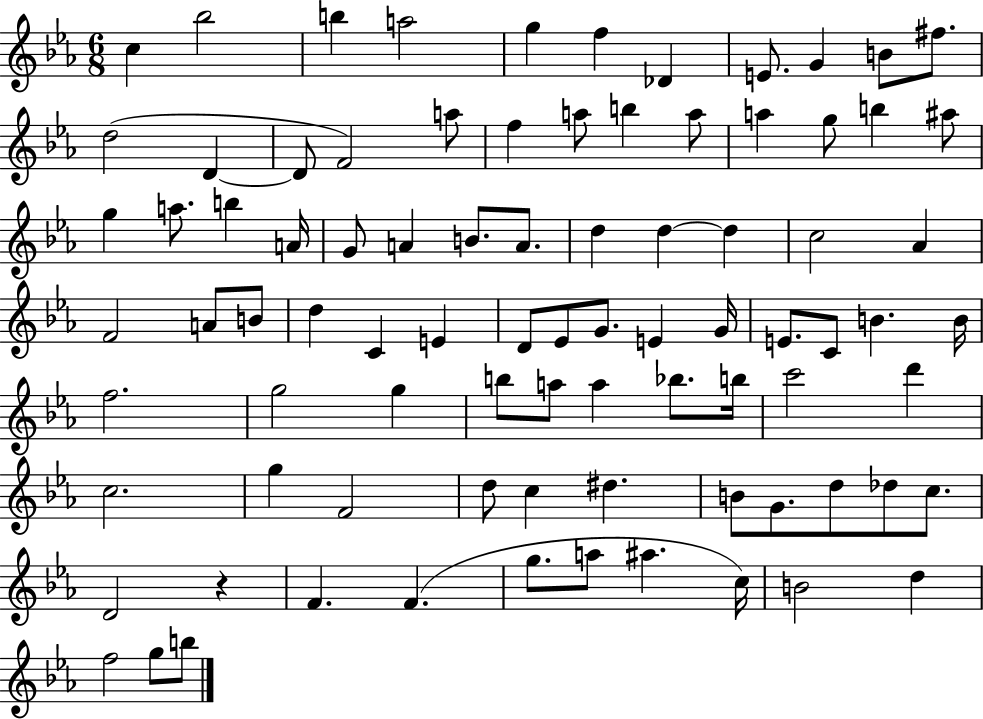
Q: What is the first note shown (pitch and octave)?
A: C5